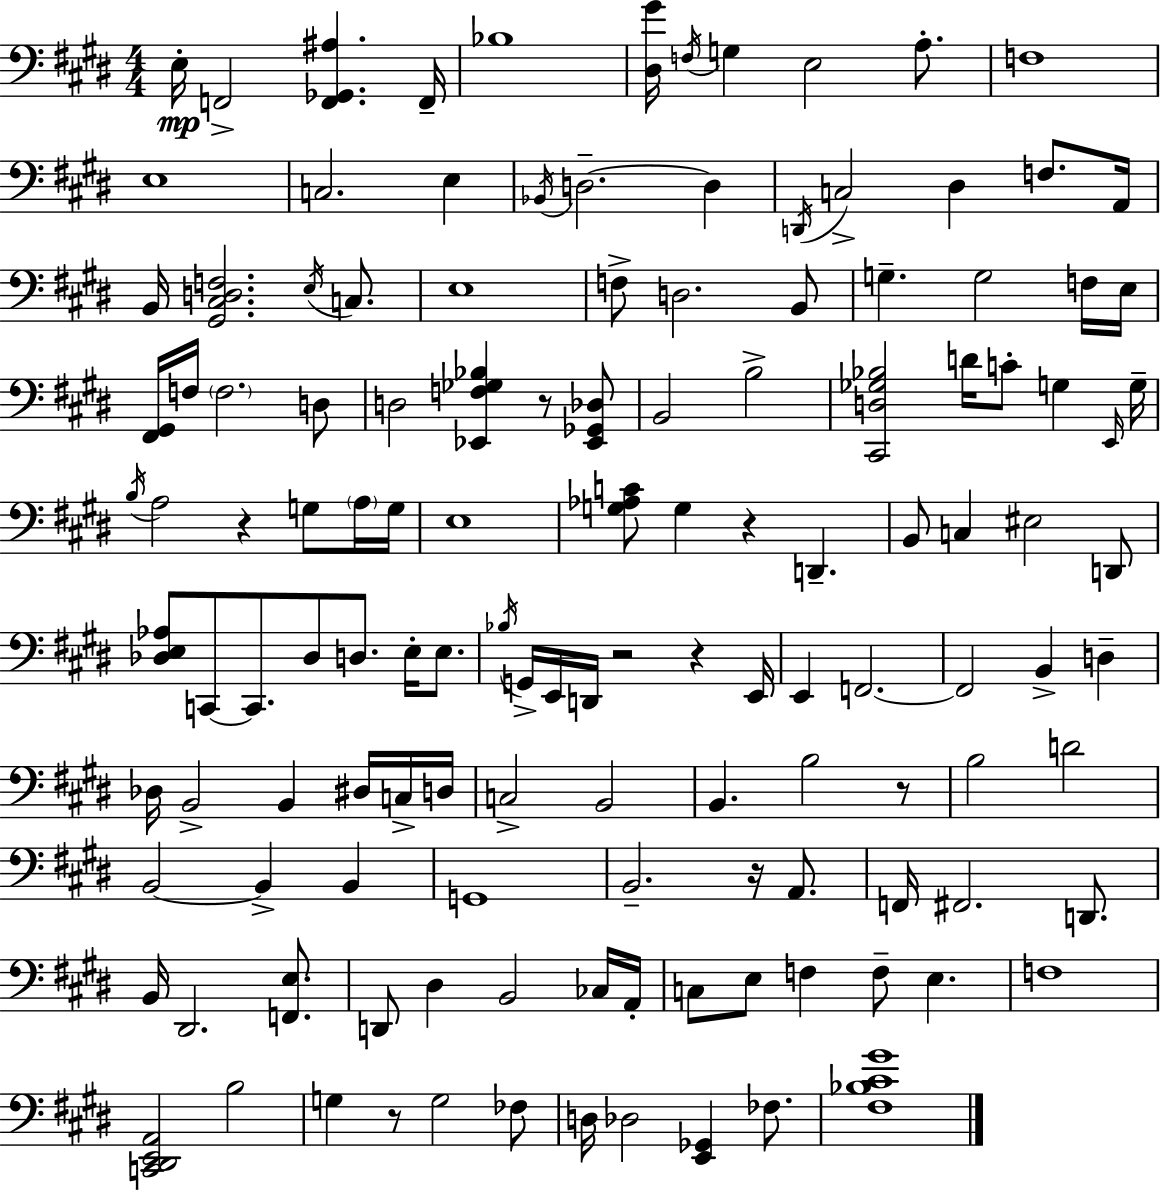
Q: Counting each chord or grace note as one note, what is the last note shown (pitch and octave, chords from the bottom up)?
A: [F#3,Bb3,C#4,G#4]